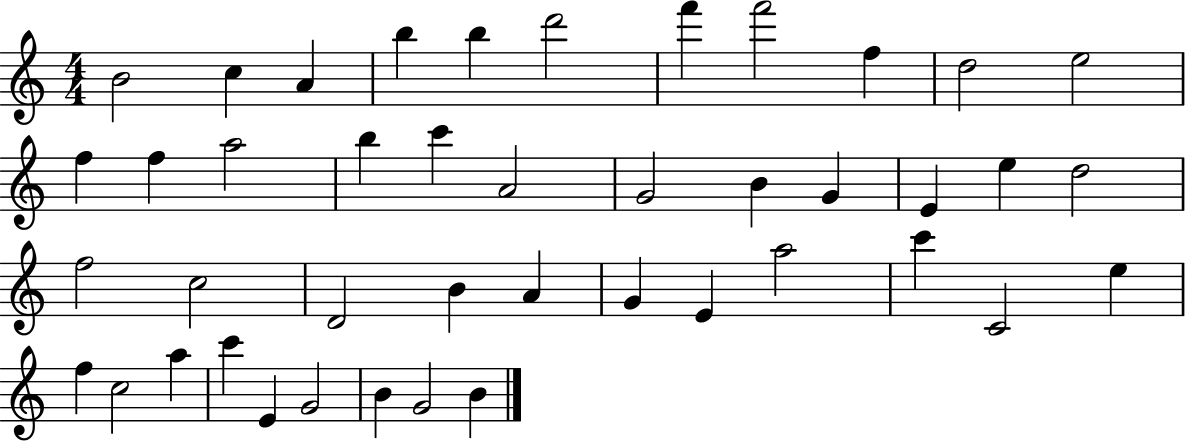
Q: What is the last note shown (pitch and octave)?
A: B4